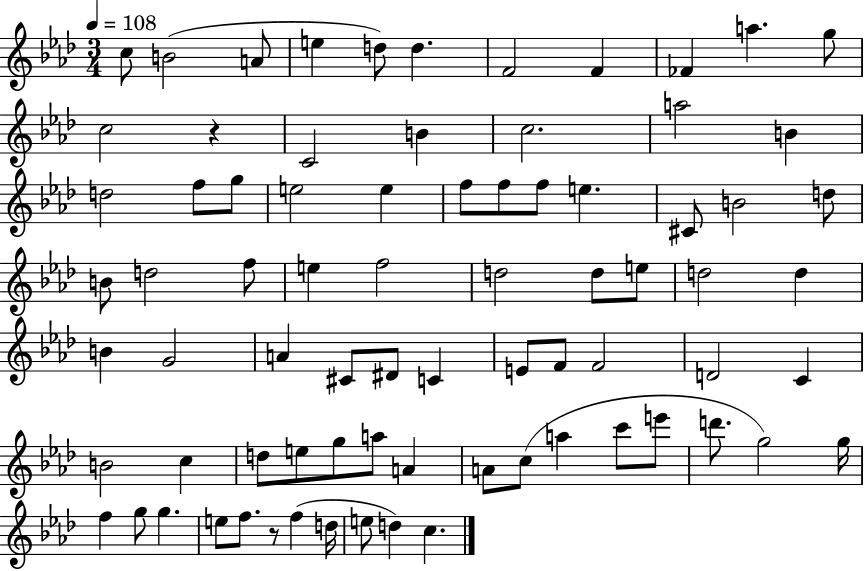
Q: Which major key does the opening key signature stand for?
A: Ab major